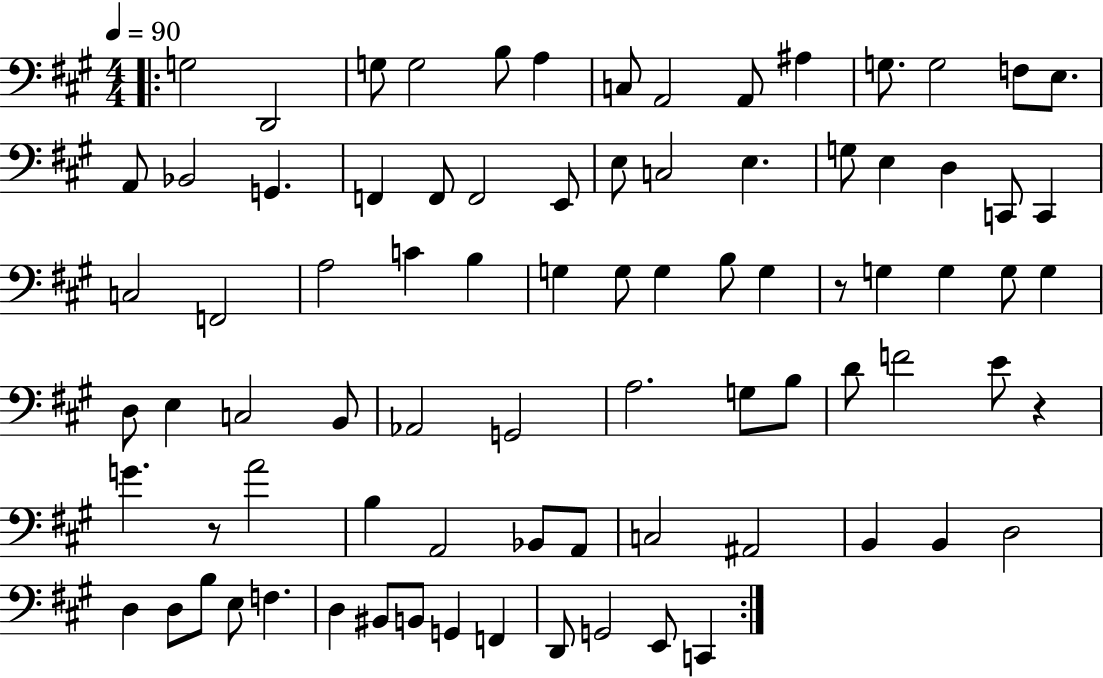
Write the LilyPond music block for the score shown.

{
  \clef bass
  \numericTimeSignature
  \time 4/4
  \key a \major
  \tempo 4 = 90
  \repeat volta 2 { \bar ".|:" g2 d,2 | g8 g2 b8 a4 | c8 a,2 a,8 ais4 | g8. g2 f8 e8. | \break a,8 bes,2 g,4. | f,4 f,8 f,2 e,8 | e8 c2 e4. | g8 e4 d4 c,8 c,4 | \break c2 f,2 | a2 c'4 b4 | g4 g8 g4 b8 g4 | r8 g4 g4 g8 g4 | \break d8 e4 c2 b,8 | aes,2 g,2 | a2. g8 b8 | d'8 f'2 e'8 r4 | \break g'4. r8 a'2 | b4 a,2 bes,8 a,8 | c2 ais,2 | b,4 b,4 d2 | \break d4 d8 b8 e8 f4. | d4 bis,8 b,8 g,4 f,4 | d,8 g,2 e,8 c,4 | }
}